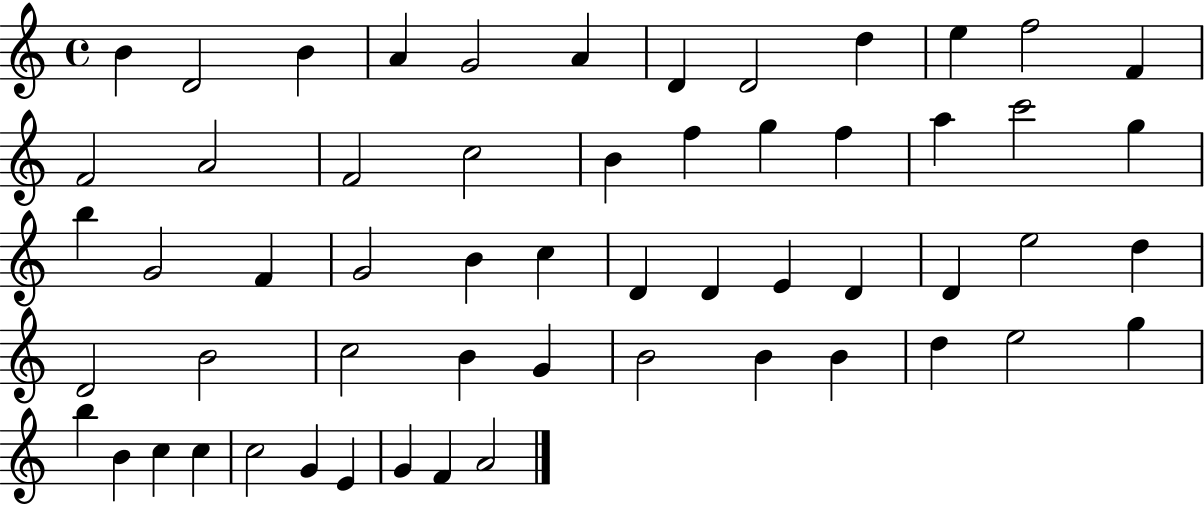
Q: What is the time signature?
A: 4/4